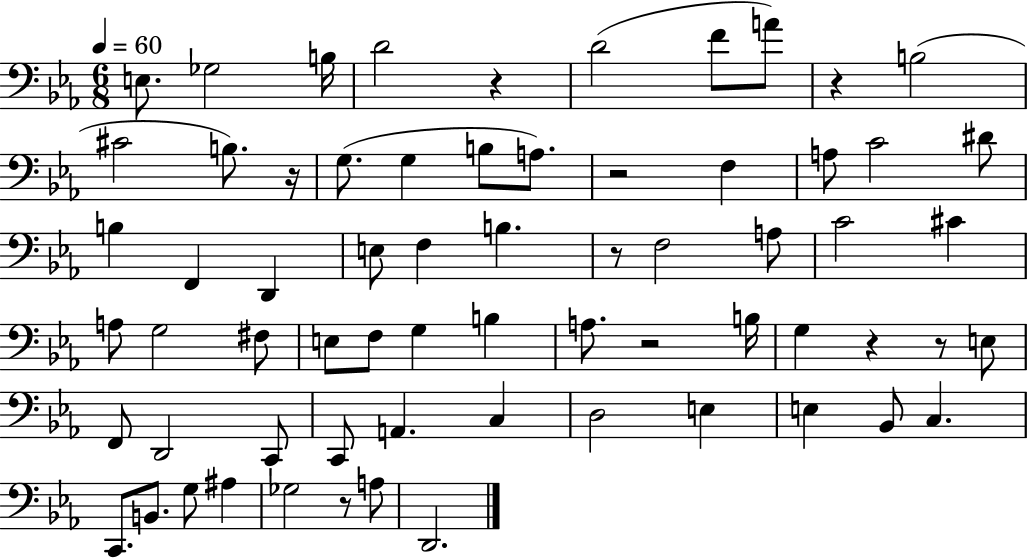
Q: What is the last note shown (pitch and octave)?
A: D2